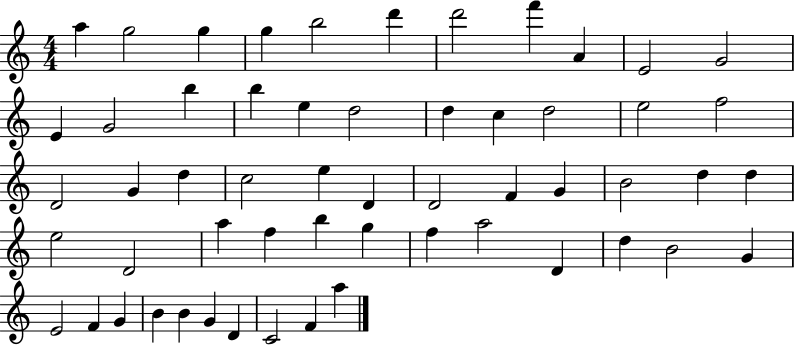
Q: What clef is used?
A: treble